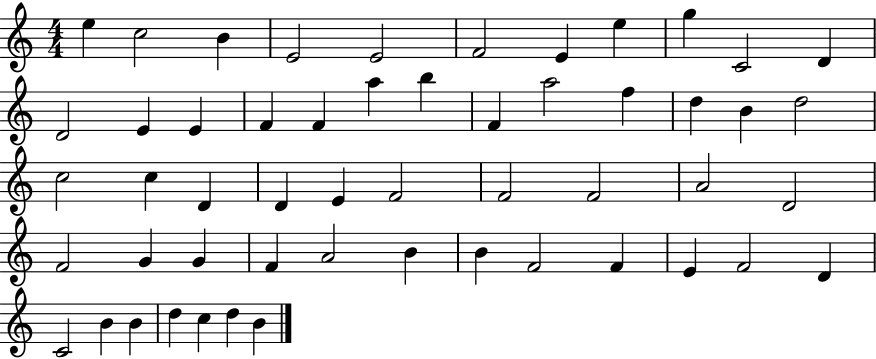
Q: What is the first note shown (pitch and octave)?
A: E5